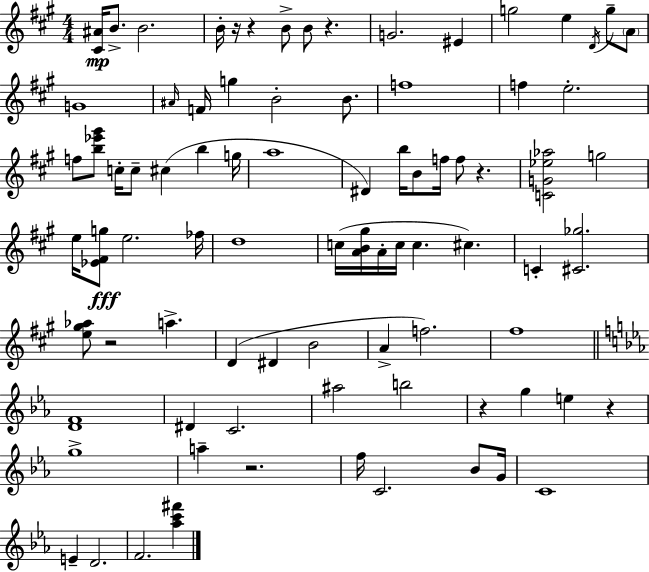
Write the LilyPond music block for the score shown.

{
  \clef treble
  \numericTimeSignature
  \time 4/4
  \key a \major
  <cis' ais'>16\mp b'8.-> b'2. | b'16-. r16 r4 b'8-> b'8 r4. | g'2. eis'4 | g''2 e''4 \acciaccatura { d'16 } g''8-- \parenthesize a'8 | \break g'1 | \grace { ais'16 } f'16 g''4 b'2-. b'8. | f''1 | f''4 e''2.-. | \break f''8 <b'' ees''' gis'''>8 c''16-. c''8-- cis''4( b''4 g''16 | a''1 | dis'4) b''16 b'8 f''16 f''8 r4. | <c' g' ees'' aes''>2 g''2 | \break e''16 <ees' fis' g''>8\fff e''2. fes''16 | d''1 | c''16( <a' b' gis''>16 a'16-. c''16 c''4. cis''4.) | c'4-. <cis' ges''>2. | \break <e'' gis'' aes''>8 r2 a''4.-> | d'4( dis'4 b'2 | a'4-> f''2.) | fis''1 | \break \bar "||" \break \key ees \major <d' f'>1 | dis'4 c'2. | ais''2 b''2 | r4 g''4 e''4 r4 | \break g''1-> | a''4-- r2. | f''16 c'2. bes'8 g'16 | c'1 | \break e'4-- d'2. | f'2. <aes'' c''' fis'''>4 | \bar "|."
}